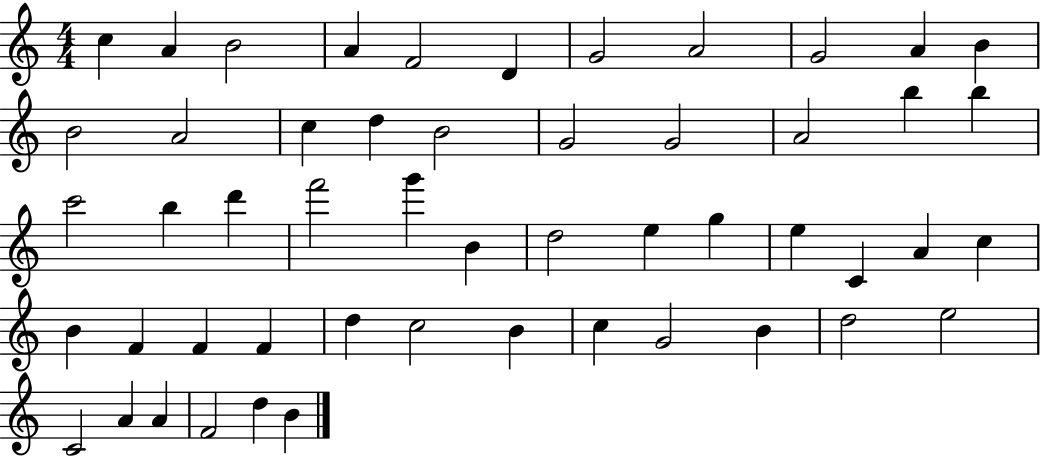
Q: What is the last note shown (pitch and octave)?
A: B4